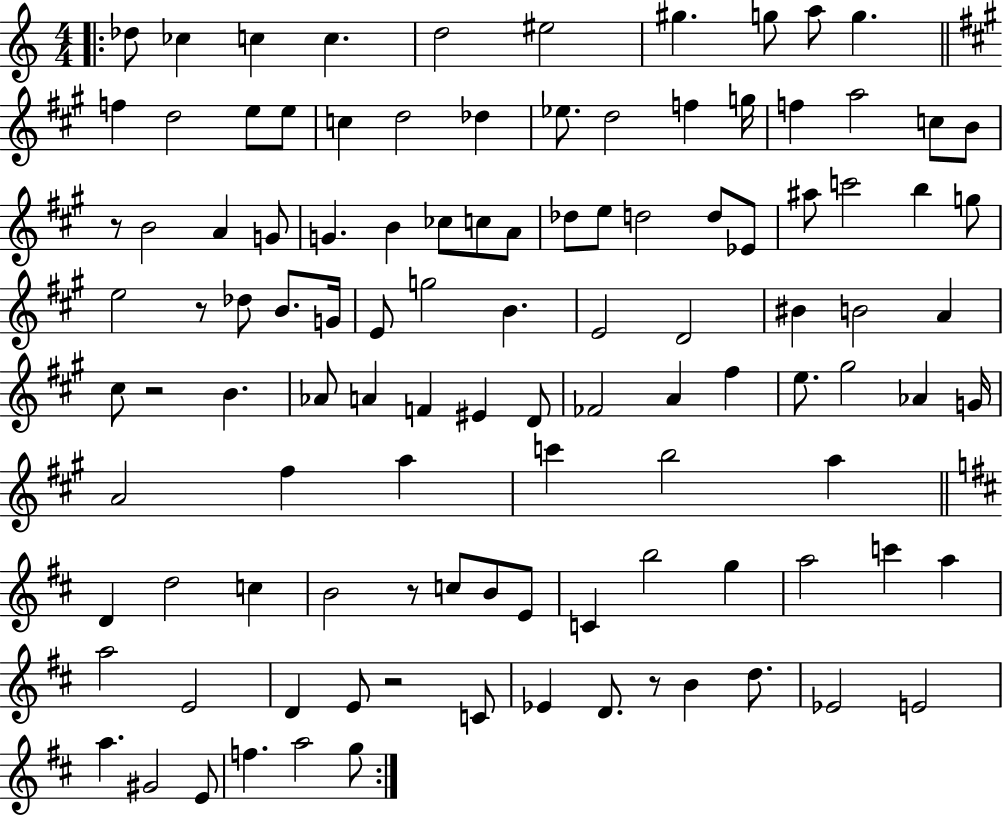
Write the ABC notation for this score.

X:1
T:
M:4/4
L:1/8
K:C
|: _d _c2 =c2 =c3 | d4 ^e4 | ^g3 =g a =g3 ||
K:A
=f2 d4 e e | =c2 d4 _d2 | _e3/2 d4 =f2 =g/2 | =f2 a4 =c B |
z B4 A2 =G | =G3 B2 _c =c A | _d e =d4 =d _E | ^a =c'4 b2 =g |
e4 z _d B3/2 =G/2 | E =g4 B3 | E4 D4 | ^B2 =B4 A2 |
c z4 B3 | _A =A2 =F2 ^E2 D | _F4 A2 ^f2 | e3/2 g4 _A2 =G/2 |
A4 f2 a2 | =c'2 b4 a2 ||
K:D
D2 d4 =c2 | B4 z =c B E | =C2 b4 g2 | a4 =c'2 a2 |
a4 E4 | D2 E z4 =C | _E2 D3/2 z B2 d3/2 | _E4 =E4 |
a3 ^G4 E | =f3 a4 g :|